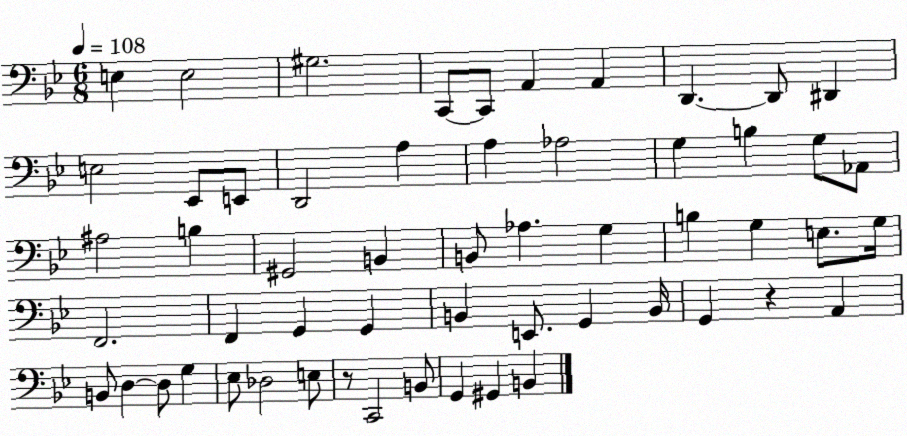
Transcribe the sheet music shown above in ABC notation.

X:1
T:
M:6/8
L:1/8
Q:1/4=108
K:Bb clef=bass
=E,2 =E,4 | ^G,6 | C,,- C,, A,,2 A,,2 | D,,3- D,, ^D,,2 |
=E,4 _E,, =E,, | D,,4 A,2 | A,2 _A,4 | G,2 =B,2 G, _A,, |
^A,4 =B,2 | ^G,,4 =B,,2 | =B,, _A,3 G,2 | =B,2 G,2 =E,3/2 G,/2 |
F,,6 | F,,2 G,,2 G,,2 | =B,,2 =E,,3/2 G,,2 =B,,/2 | G,,2 z2 A,,2 |
=B,, D,2- D, G,2 | E, _D,4 =E, | z C,,4 =B,, | G,,2 ^G,,2 =B,,2 |]